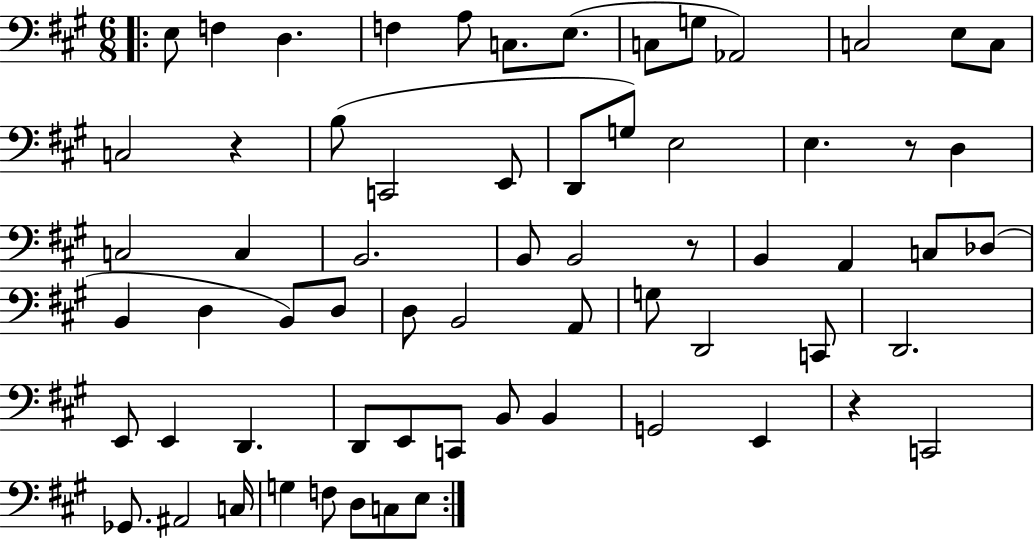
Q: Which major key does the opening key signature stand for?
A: A major